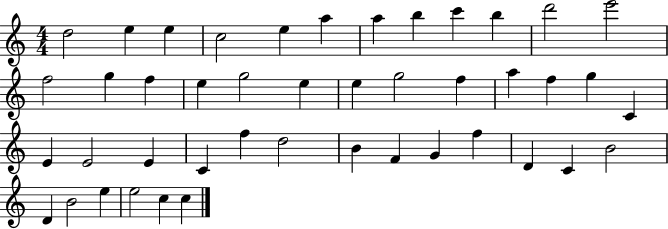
{
  \clef treble
  \numericTimeSignature
  \time 4/4
  \key c \major
  d''2 e''4 e''4 | c''2 e''4 a''4 | a''4 b''4 c'''4 b''4 | d'''2 e'''2 | \break f''2 g''4 f''4 | e''4 g''2 e''4 | e''4 g''2 f''4 | a''4 f''4 g''4 c'4 | \break e'4 e'2 e'4 | c'4 f''4 d''2 | b'4 f'4 g'4 f''4 | d'4 c'4 b'2 | \break d'4 b'2 e''4 | e''2 c''4 c''4 | \bar "|."
}